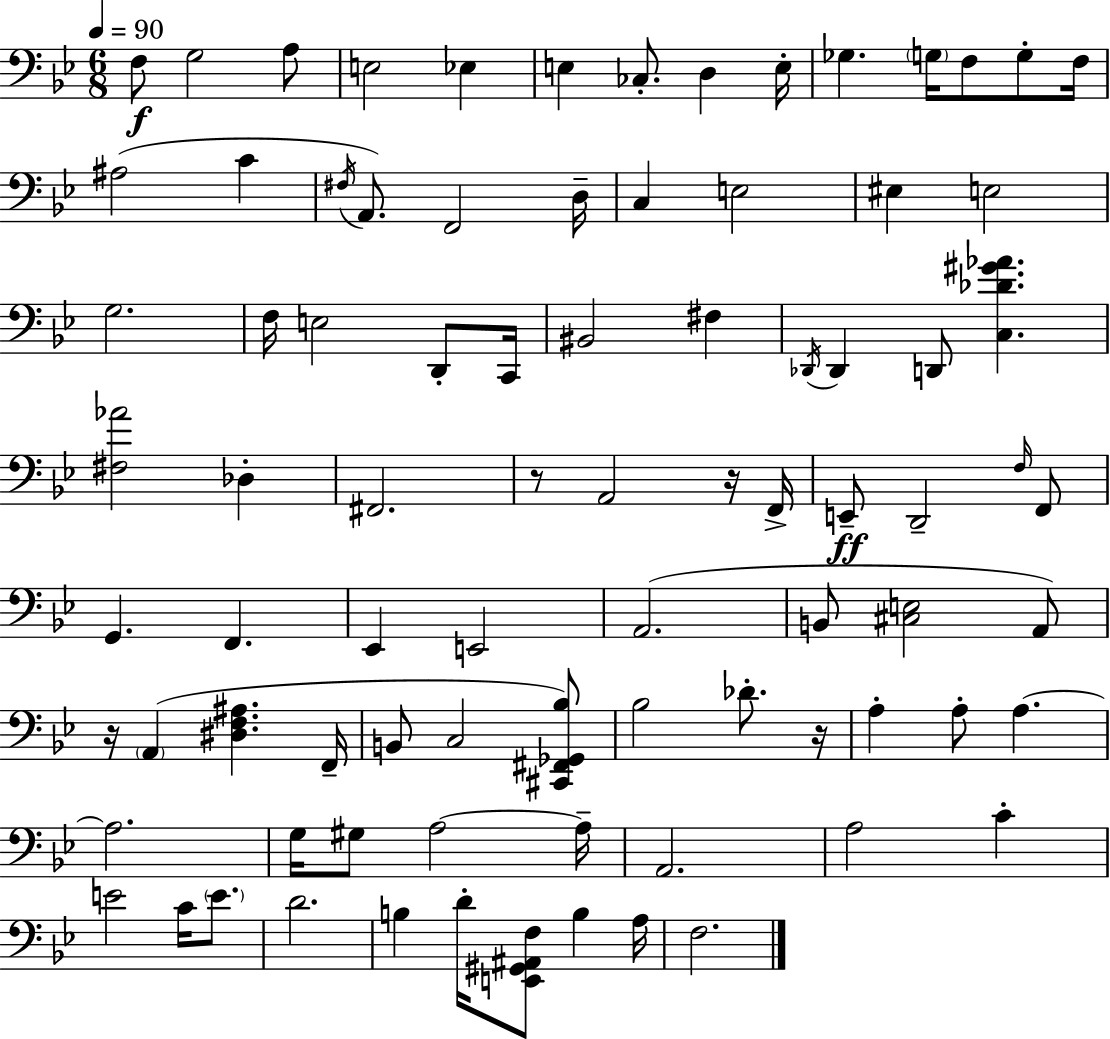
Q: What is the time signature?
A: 6/8